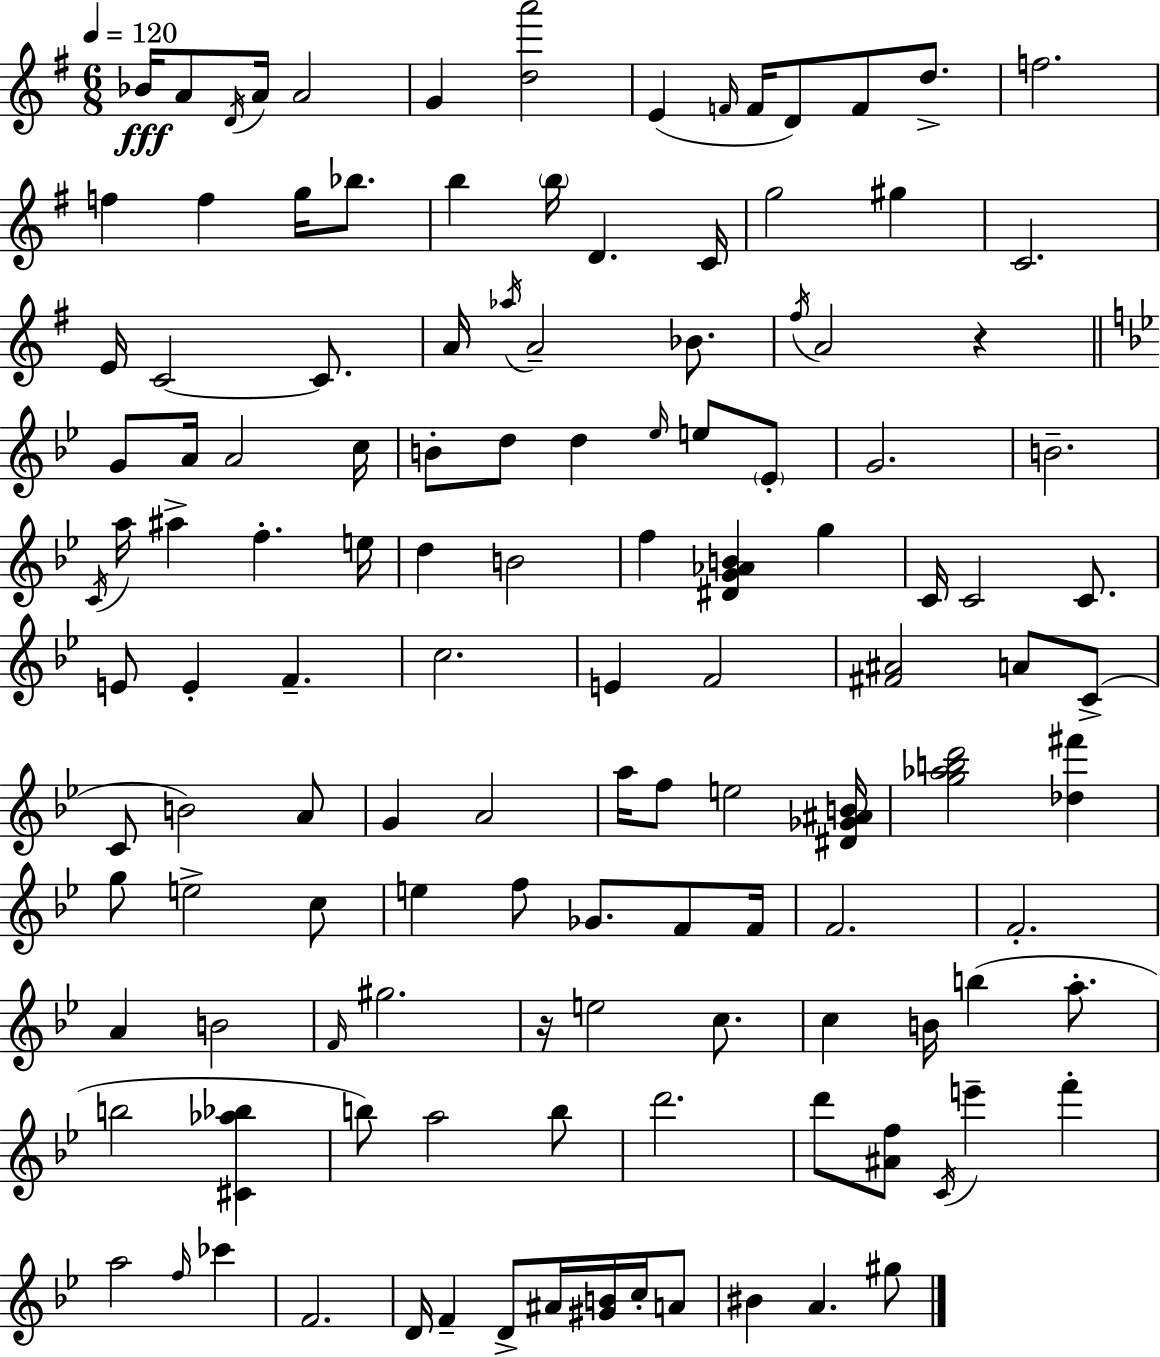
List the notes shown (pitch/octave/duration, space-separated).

Bb4/s A4/e {D4/s} A4/s A4/h G4/q [D5,A6]/h E4/q {F4/s} F4/s D4/e F4/e D5/e. F5/h. F5/q F5/q G5/s Bb5/e. B5/q B5/s D4/q. C4/s G5/h G#5/q C4/h. E4/s C4/h C4/e. A4/s {Ab5/s} A4/h Bb4/e. {F#5/s} A4/h R/q G4/e A4/s A4/h C5/s B4/e D5/e D5/q {Eb5/s} E5/e Eb4/e G4/h. B4/h. {C4/s} A5/s A#5/q F5/q. E5/s D5/q B4/h F5/q [D#4,G4,Ab4,B4]/q G5/q C4/s C4/h C4/e. E4/e E4/q F4/q. C5/h. E4/q F4/h [F#4,A#4]/h A4/e C4/e C4/e B4/h A4/e G4/q A4/h A5/s F5/e E5/h [D#4,Gb4,A#4,B4]/s [G5,Ab5,B5,D6]/h [Db5,F#6]/q G5/e E5/h C5/e E5/q F5/e Gb4/e. F4/e F4/s F4/h. F4/h. A4/q B4/h {F4/s} G#5/h. R/s E5/h C5/e. C5/q B4/s B5/q A5/e. B5/h [C#4,Ab5,Bb5]/q B5/e A5/h B5/e D6/h. D6/e [A#4,F5]/e {C4/s} E6/q F6/q A5/h {F5/s} Cb6/q F4/h. D4/s F4/q D4/e A#4/s [G#4,B4]/s C5/s A4/e B#4/q A4/q. G#5/e